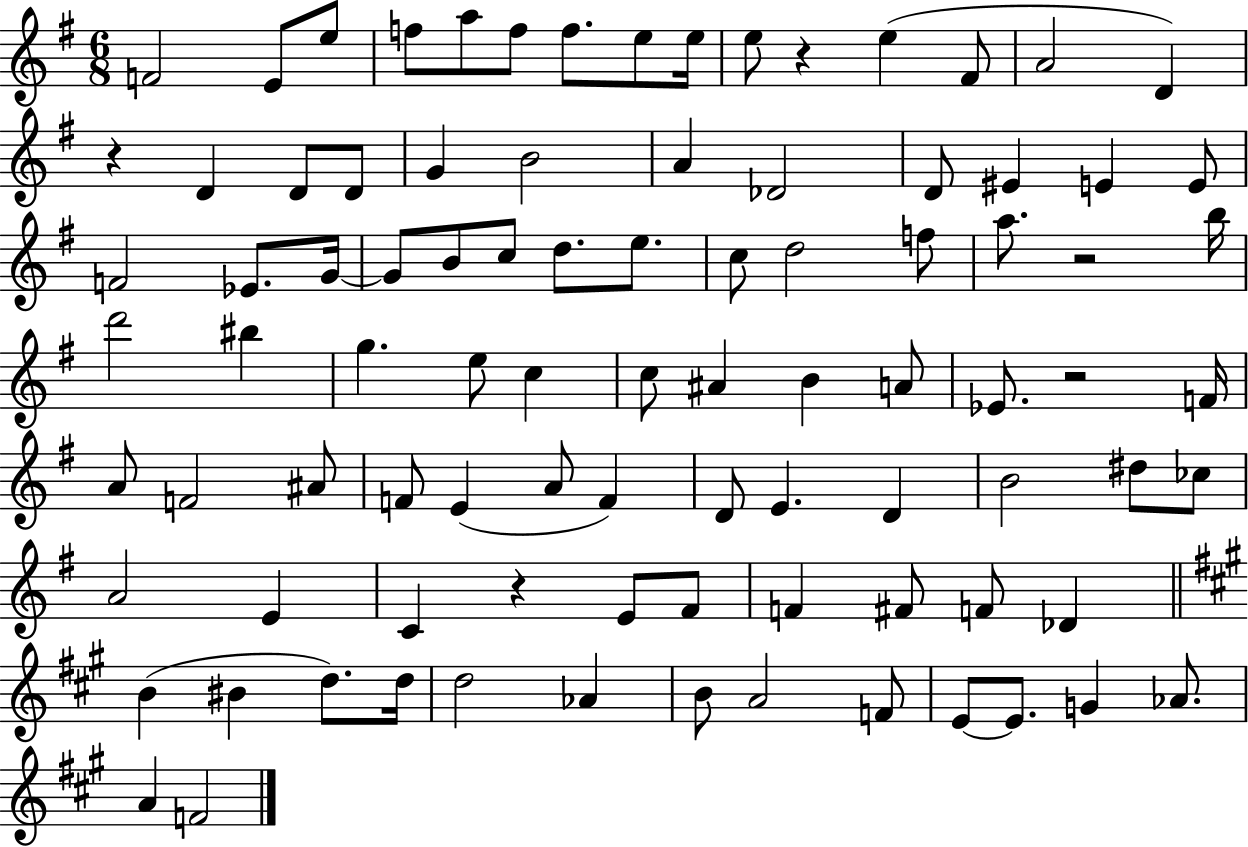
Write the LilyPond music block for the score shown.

{
  \clef treble
  \numericTimeSignature
  \time 6/8
  \key g \major
  f'2 e'8 e''8 | f''8 a''8 f''8 f''8. e''8 e''16 | e''8 r4 e''4( fis'8 | a'2 d'4) | \break r4 d'4 d'8 d'8 | g'4 b'2 | a'4 des'2 | d'8 eis'4 e'4 e'8 | \break f'2 ees'8. g'16~ | g'8 b'8 c''8 d''8. e''8. | c''8 d''2 f''8 | a''8. r2 b''16 | \break d'''2 bis''4 | g''4. e''8 c''4 | c''8 ais'4 b'4 a'8 | ees'8. r2 f'16 | \break a'8 f'2 ais'8 | f'8 e'4( a'8 f'4) | d'8 e'4. d'4 | b'2 dis''8 ces''8 | \break a'2 e'4 | c'4 r4 e'8 fis'8 | f'4 fis'8 f'8 des'4 | \bar "||" \break \key a \major b'4( bis'4 d''8.) d''16 | d''2 aes'4 | b'8 a'2 f'8 | e'8~ e'8. g'4 aes'8. | \break a'4 f'2 | \bar "|."
}